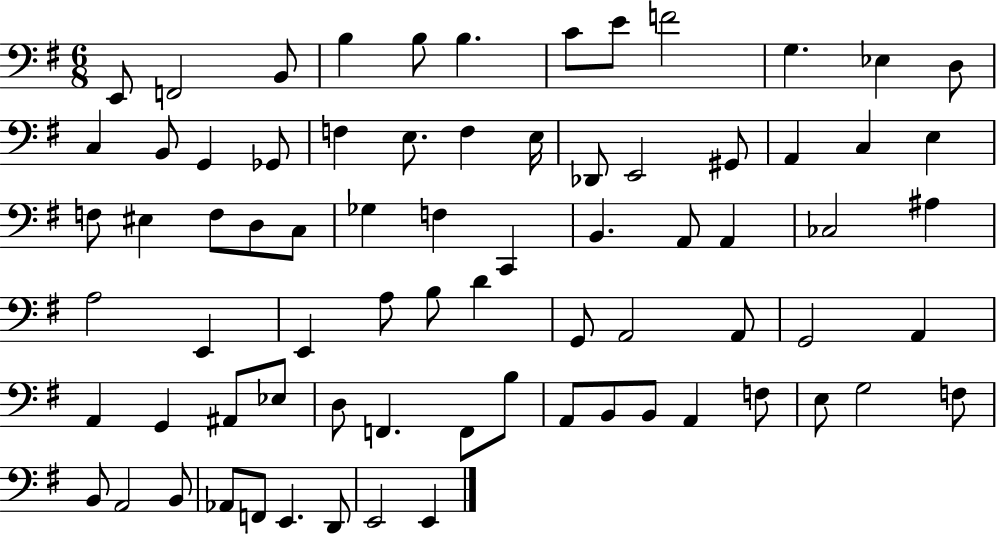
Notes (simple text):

E2/e F2/h B2/e B3/q B3/e B3/q. C4/e E4/e F4/h G3/q. Eb3/q D3/e C3/q B2/e G2/q Gb2/e F3/q E3/e. F3/q E3/s Db2/e E2/h G#2/e A2/q C3/q E3/q F3/e E#3/q F3/e D3/e C3/e Gb3/q F3/q C2/q B2/q. A2/e A2/q Cb3/h A#3/q A3/h E2/q E2/q A3/e B3/e D4/q G2/e A2/h A2/e G2/h A2/q A2/q G2/q A#2/e Eb3/e D3/e F2/q. F2/e B3/e A2/e B2/e B2/e A2/q F3/e E3/e G3/h F3/e B2/e A2/h B2/e Ab2/e F2/e E2/q. D2/e E2/h E2/q